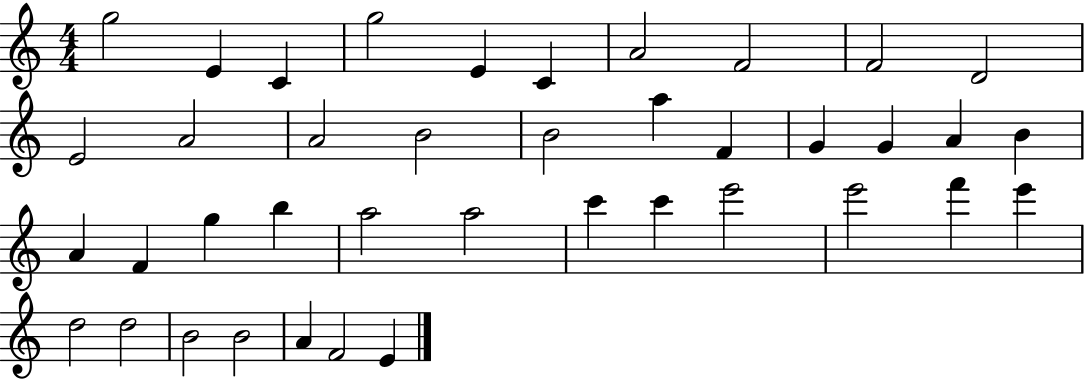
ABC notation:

X:1
T:
M:4/4
L:1/8
K:C
g4 E2 C2 | g4 E2 C2 | A4 F4 | F4 D4 |
E4 A4 | A4 B4 | B4 a2 F2 | G2 G2 A2 B2 |
A2 F2 g2 b2 | a4 a4 | c'2 c'2 e'4 | e'4 f'2 e'2 |
d4 d4 | B4 B4 | A2 F4 E2 |]